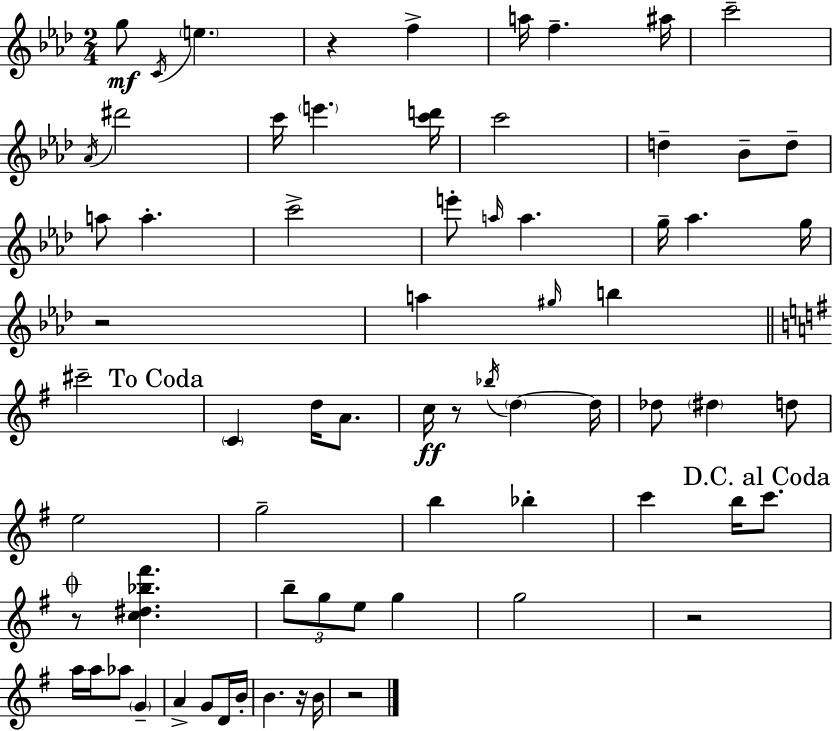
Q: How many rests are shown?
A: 7